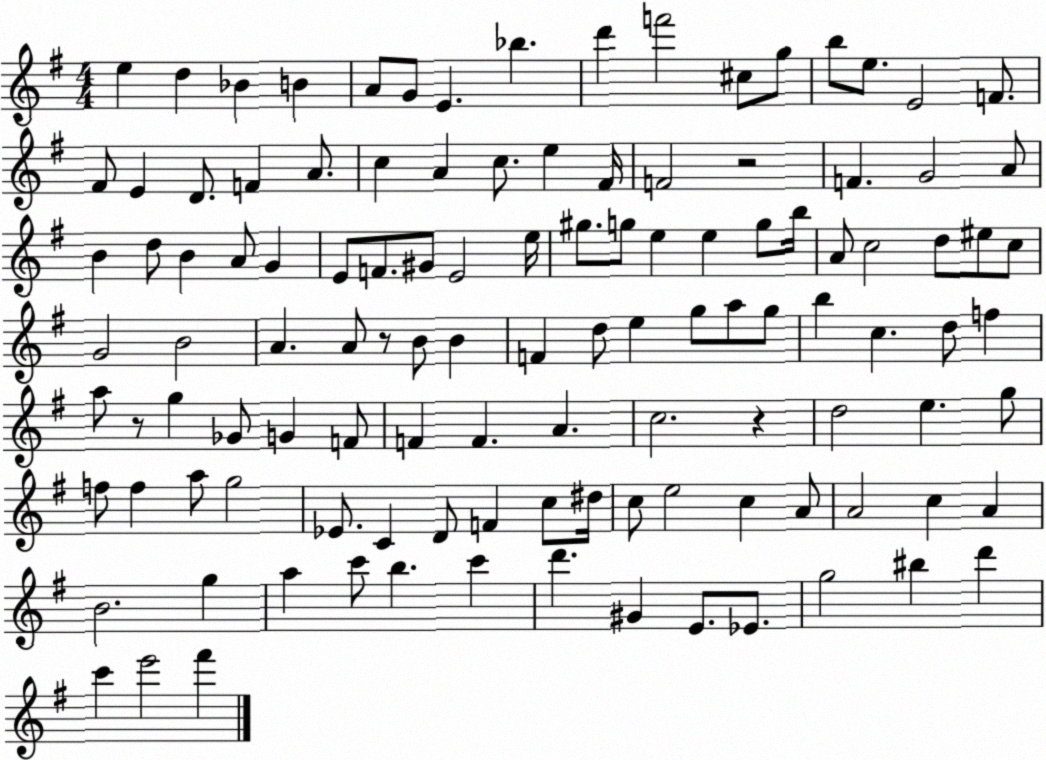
X:1
T:
M:4/4
L:1/8
K:G
e2 d2 _B2 =B2 | A G E3 _b3 | d'2 =f'4 ^c g | b e3/2 E4 =F3/2 |
F E2 D3/2 =F2 A3/2 | c2 A2 c3/2 e2 F/2 | =F4 z4 | =F3 G4 A |
B2 d B2 A G2 | E =F3/2 ^G E4 e/2 | ^g3/2 =g e2 e2 =g b/2 | A c4 d ^e c |
G4 B4 | A3 A z B B2 | =F2 d e2 g a g | b2 c3 d =f2 |
a z g2 _G =G2 =F | =F2 =F3 A3 | c6 z2 | d4 e3 g |
=f =f2 a g4 | _E3/2 C2 D =F2 c ^d/2 | c e4 c2 A | A4 c2 A2 |
B6 g2 | a2 c' b3 c'2 | d'3 ^G2 E3/2 _E3/2 | g4 ^b2 d'2 |
c'2 e'4 f'2 |]